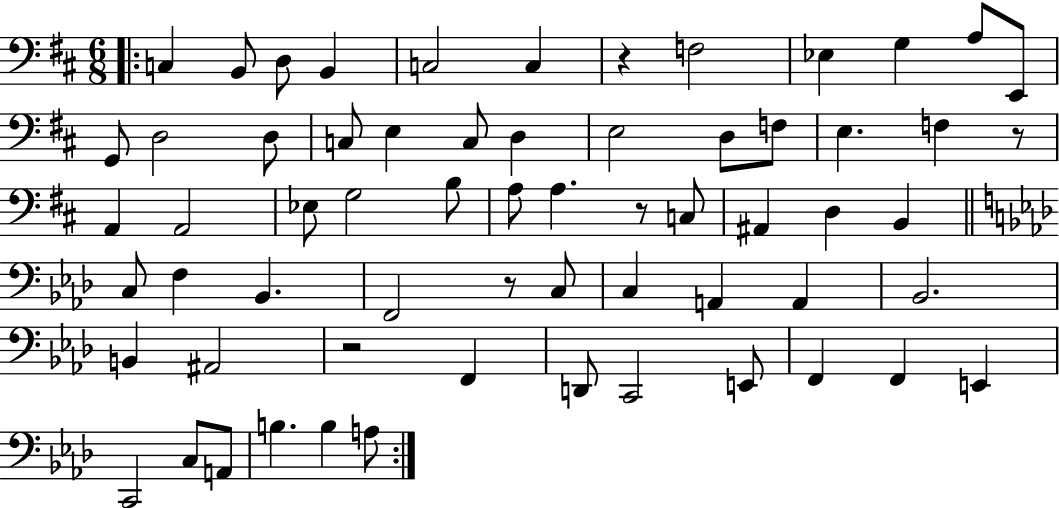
{
  \clef bass
  \numericTimeSignature
  \time 6/8
  \key d \major
  \repeat volta 2 { \bar ".|:" c4 b,8 d8 b,4 | c2 c4 | r4 f2 | ees4 g4 a8 e,8 | \break g,8 d2 d8 | c8 e4 c8 d4 | e2 d8 f8 | e4. f4 r8 | \break a,4 a,2 | ees8 g2 b8 | a8 a4. r8 c8 | ais,4 d4 b,4 | \break \bar "||" \break \key aes \major c8 f4 bes,4. | f,2 r8 c8 | c4 a,4 a,4 | bes,2. | \break b,4 ais,2 | r2 f,4 | d,8 c,2 e,8 | f,4 f,4 e,4 | \break c,2 c8 a,8 | b4. b4 a8 | }
}